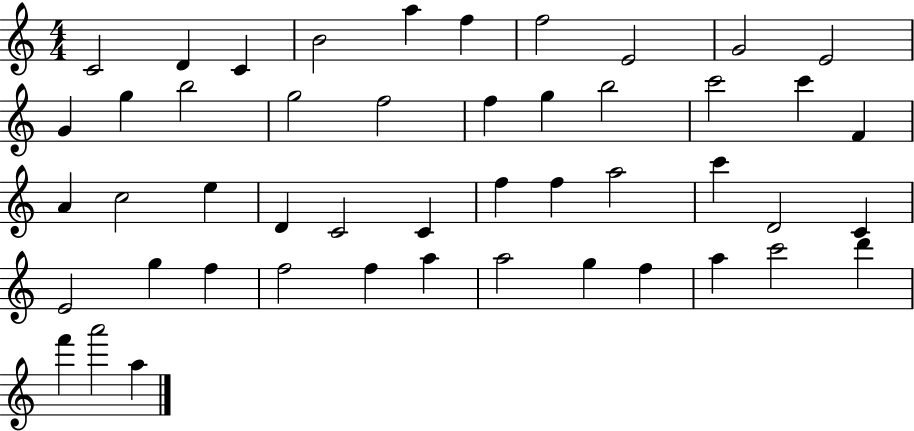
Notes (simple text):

C4/h D4/q C4/q B4/h A5/q F5/q F5/h E4/h G4/h E4/h G4/q G5/q B5/h G5/h F5/h F5/q G5/q B5/h C6/h C6/q F4/q A4/q C5/h E5/q D4/q C4/h C4/q F5/q F5/q A5/h C6/q D4/h C4/q E4/h G5/q F5/q F5/h F5/q A5/q A5/h G5/q F5/q A5/q C6/h D6/q F6/q A6/h A5/q